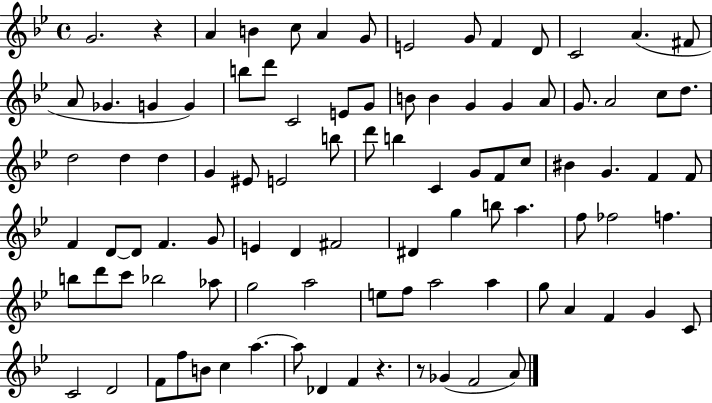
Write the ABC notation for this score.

X:1
T:
M:C
L:1/8
K:Bb
G6 z2 | A2 =B2 c A2 G | =E4 G F2 D | C4 (A3 ^F |
A _G3 =G2 =G2) | =b d' C4 =E G | =B =B2 G2 G2 A | G3/2 A4 c d3/2 |
d4 d2 d2 | G2 ^E =E4 =b | d' =b2 C2 G F c | ^B2 G3 F2 F |
F2 D- D F3 G | =E2 D2 ^F4 | ^D2 g2 =b a3 | f _f4 =f3 |
=b d' c' _b4 _a | g4 a4 | =e f a4 a2 | g A2 F2 G2 C |
C4 D4 | F f =B c2 a3- | a _D2 F2 z3 | z (_G2 F4 A) |]